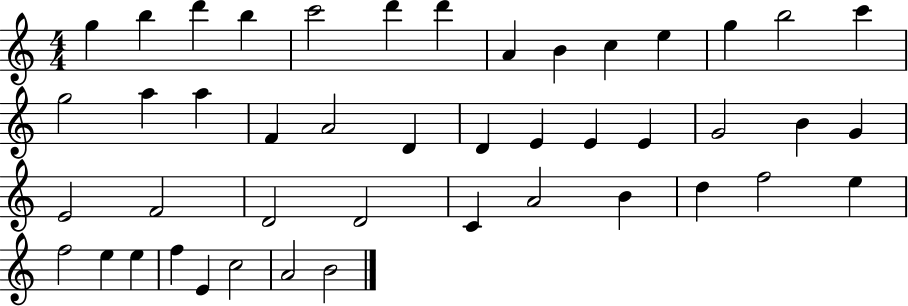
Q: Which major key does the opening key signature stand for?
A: C major